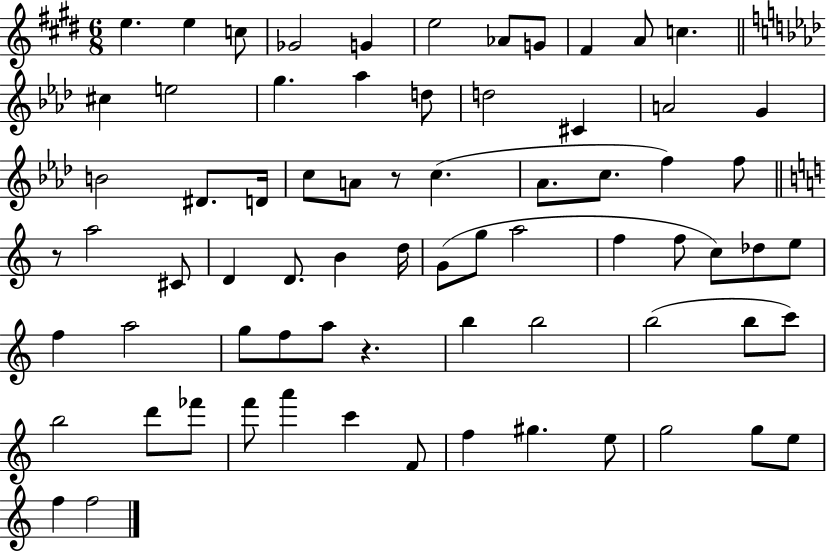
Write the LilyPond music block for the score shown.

{
  \clef treble
  \numericTimeSignature
  \time 6/8
  \key e \major
  e''4. e''4 c''8 | ges'2 g'4 | e''2 aes'8 g'8 | fis'4 a'8 c''4. | \break \bar "||" \break \key f \minor cis''4 e''2 | g''4. aes''4 d''8 | d''2 cis'4 | a'2 g'4 | \break b'2 dis'8. d'16 | c''8 a'8 r8 c''4.( | aes'8. c''8. f''4) f''8 | \bar "||" \break \key a \minor r8 a''2 cis'8 | d'4 d'8. b'4 d''16 | g'8( g''8 a''2 | f''4 f''8 c''8) des''8 e''8 | \break f''4 a''2 | g''8 f''8 a''8 r4. | b''4 b''2 | b''2( b''8 c'''8) | \break b''2 d'''8 fes'''8 | f'''8 a'''4 c'''4 f'8 | f''4 gis''4. e''8 | g''2 g''8 e''8 | \break f''4 f''2 | \bar "|."
}